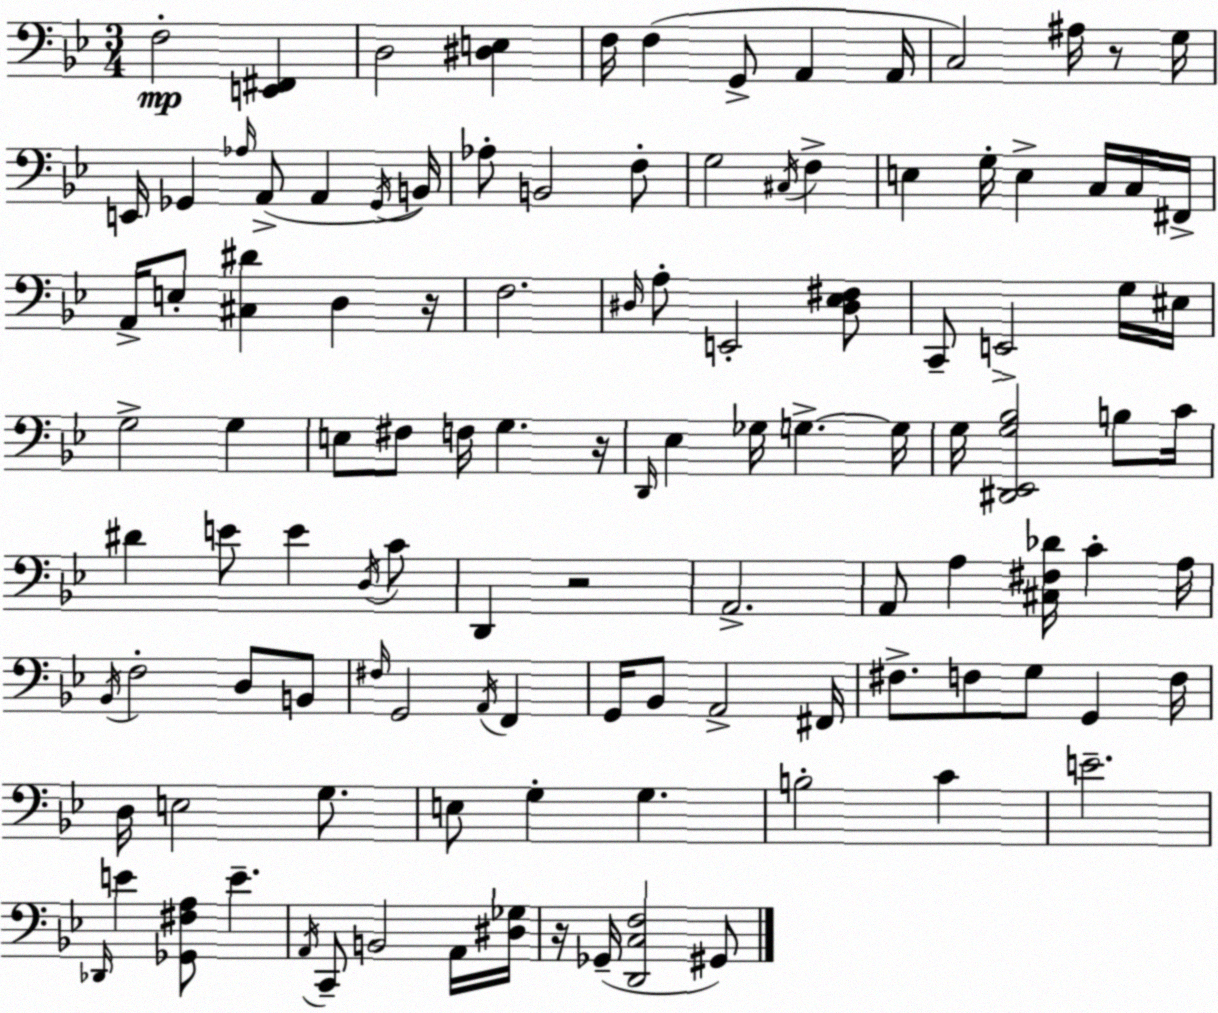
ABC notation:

X:1
T:
M:3/4
L:1/8
K:Gm clef=bass
!mp!.F,4 [=E,,^F,,]2 | D,4 [^D,=E,]2 | F,/2 (F,2 !accent!G,, A,,2 A,,/2 | C,4) ^A,/2 z G,/2 |
=E,,/2 _G,,2 {_A,/2} (!accent!=A,, =A,,2 {/_G,,/2} =B,,/2) | ._A, =B,,4 .F, | G,4 {/^C,/2} !accent!F,2 | =E,2 .G,/2 !accent!=E,2 C,/2 C,/2 !accent!^F,,/2 |
!accent!A,,/2 .=E, [^C,^D]2 =D,2 z/2 | F,6 | {^D,/2} .A, .=E,,4 [^D,_E,^F,] | !tenuto!C,, !accent!=E,,4 G,/2 ^E,/2 |
!accent!G,4 G,2 | =E, ^F, =F,/2 G,3 z/2 | {D,,/2} E,2 _G,/2 !accent!=G,3- =G,/2 | G,/2 [^D,,E,,G,B,]4 =B, C/2 |
^D2 =E =E2 {/=D,/2} C | D,,2 z4 | !accent!A,,6 | A,, A,2 [^C,^F,_D]/2 .=C2 A,/2 |
{/B,,/2} .F,4 D, =B,, | {^F,/2} G,,4 {/A,,/2} =F,,2 | G,,/2 B,, !accent!A,,4 ^F,,/2 | !accent!^F,3/2 =F, G, G,,2 =F,/2 |
D,/2 =E,4 G,3/2 | =E, .G,2 G,3 | .=B,4 C2 | !tenuto!=E6 |
{_D,,/2} =E2 [_G,,^F,A,] !tenuto!=E3 | {/A,,/2} !tenuto!C,, =B,,4 A,,/2 [^D,_G,]/2 | z/2 (!tenuto!_G,,/2 [D,,C,F,]4 ^G,,) |]